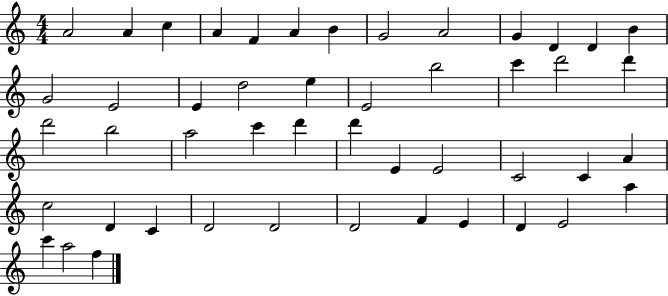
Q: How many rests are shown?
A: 0